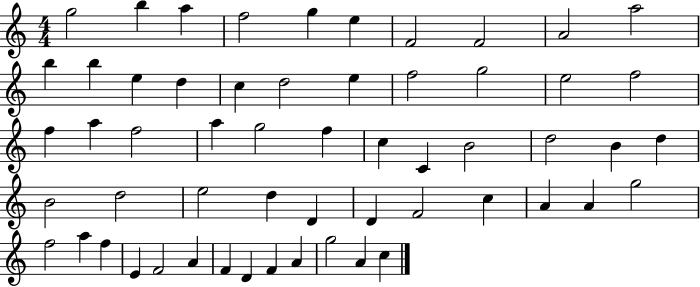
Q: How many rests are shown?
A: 0